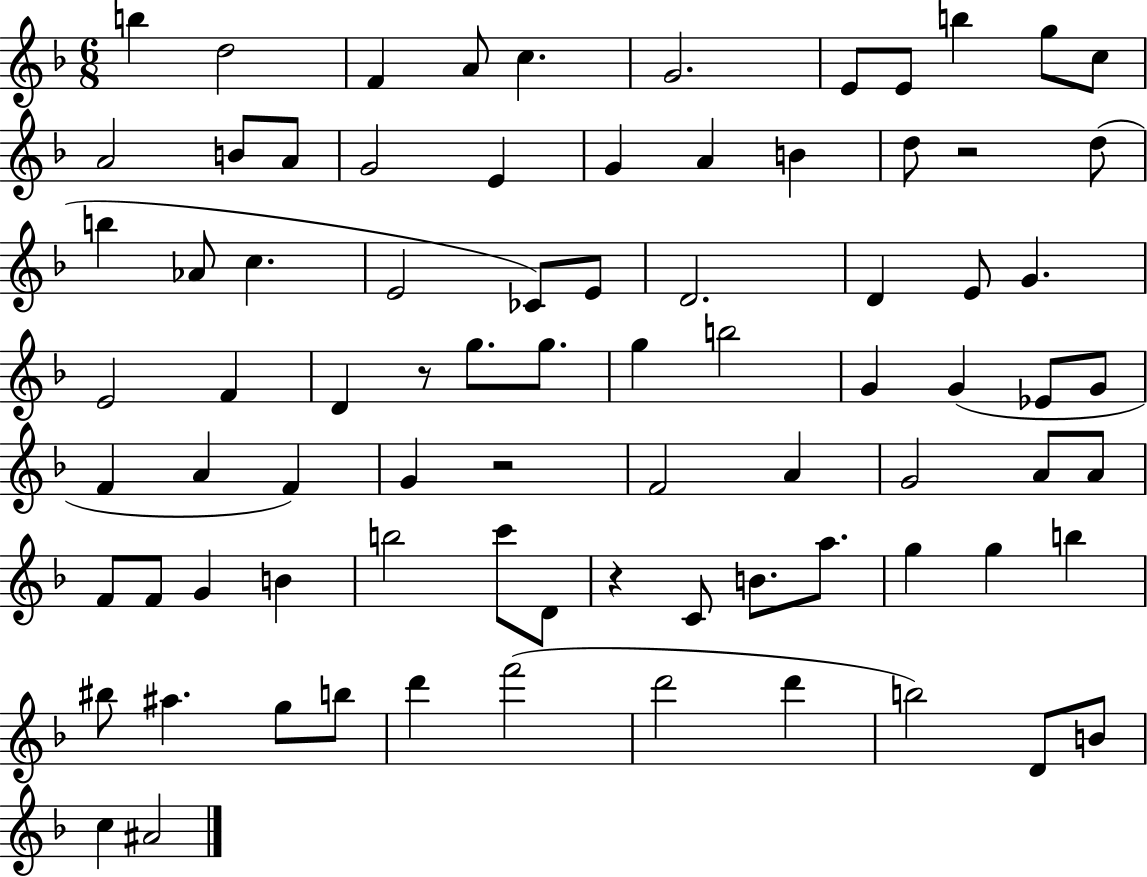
B5/q D5/h F4/q A4/e C5/q. G4/h. E4/e E4/e B5/q G5/e C5/e A4/h B4/e A4/e G4/h E4/q G4/q A4/q B4/q D5/e R/h D5/e B5/q Ab4/e C5/q. E4/h Cb4/e E4/e D4/h. D4/q E4/e G4/q. E4/h F4/q D4/q R/e G5/e. G5/e. G5/q B5/h G4/q G4/q Eb4/e G4/e F4/q A4/q F4/q G4/q R/h F4/h A4/q G4/h A4/e A4/e F4/e F4/e G4/q B4/q B5/h C6/e D4/e R/q C4/e B4/e. A5/e. G5/q G5/q B5/q B#5/e A#5/q. G5/e B5/e D6/q F6/h D6/h D6/q B5/h D4/e B4/e C5/q A#4/h